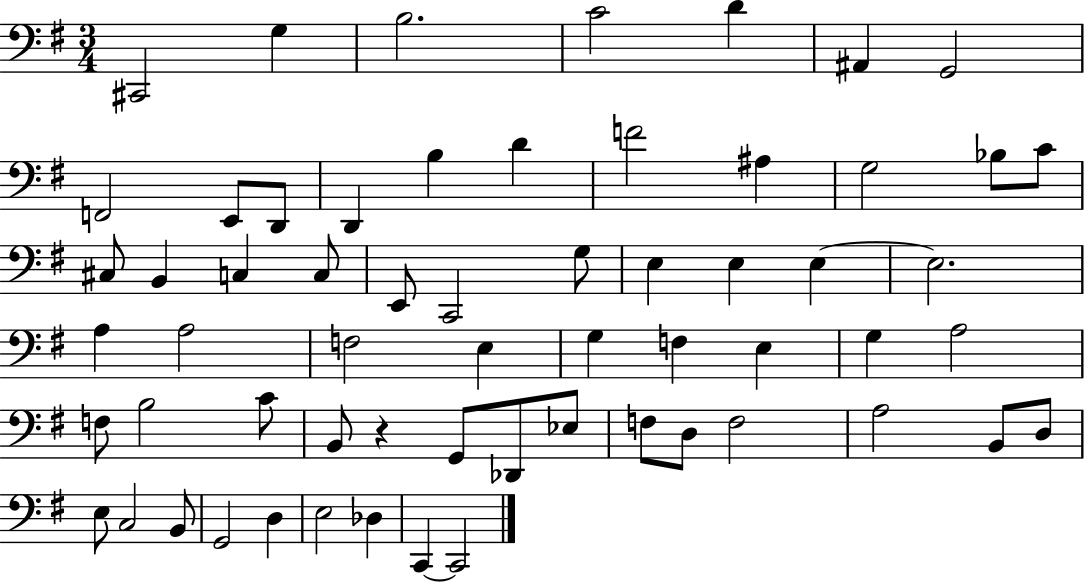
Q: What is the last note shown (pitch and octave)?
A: C2